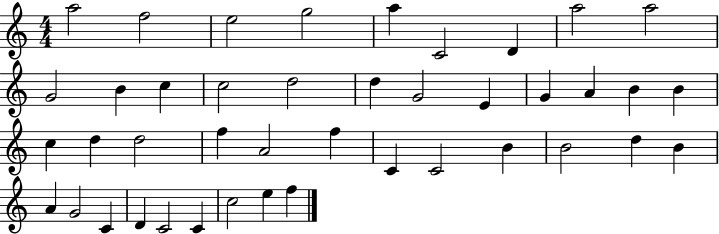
{
  \clef treble
  \numericTimeSignature
  \time 4/4
  \key c \major
  a''2 f''2 | e''2 g''2 | a''4 c'2 d'4 | a''2 a''2 | \break g'2 b'4 c''4 | c''2 d''2 | d''4 g'2 e'4 | g'4 a'4 b'4 b'4 | \break c''4 d''4 d''2 | f''4 a'2 f''4 | c'4 c'2 b'4 | b'2 d''4 b'4 | \break a'4 g'2 c'4 | d'4 c'2 c'4 | c''2 e''4 f''4 | \bar "|."
}